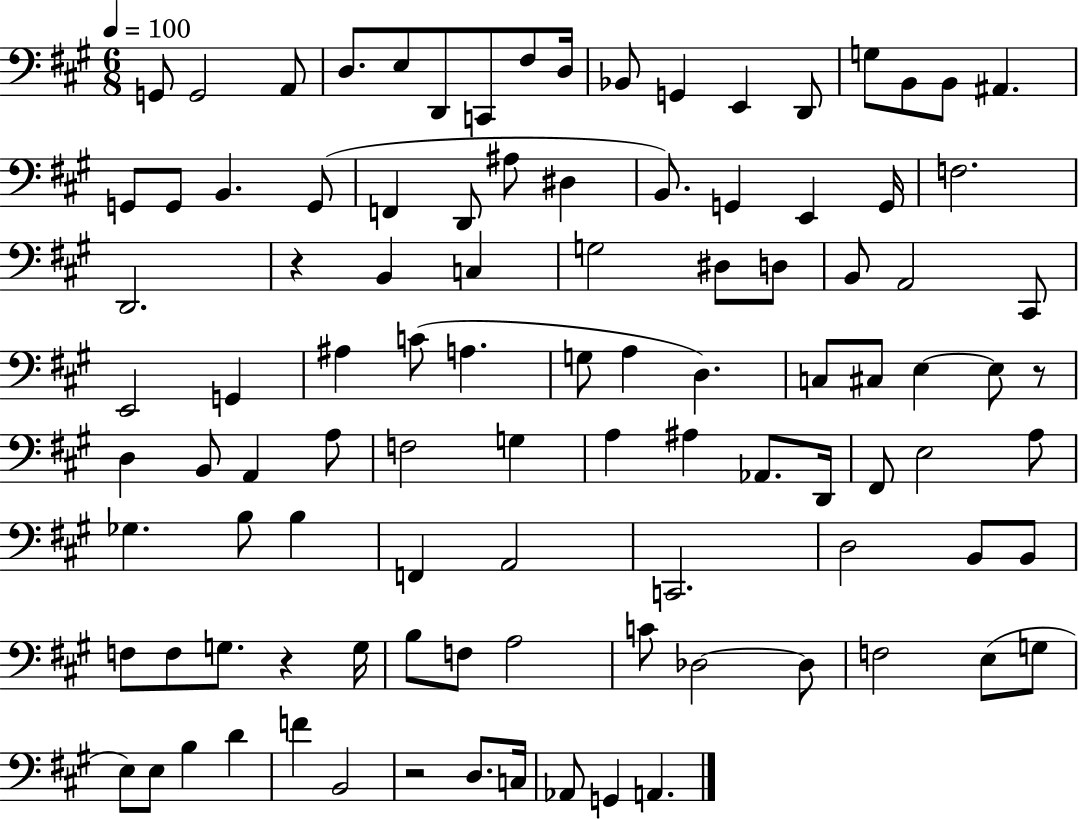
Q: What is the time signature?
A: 6/8